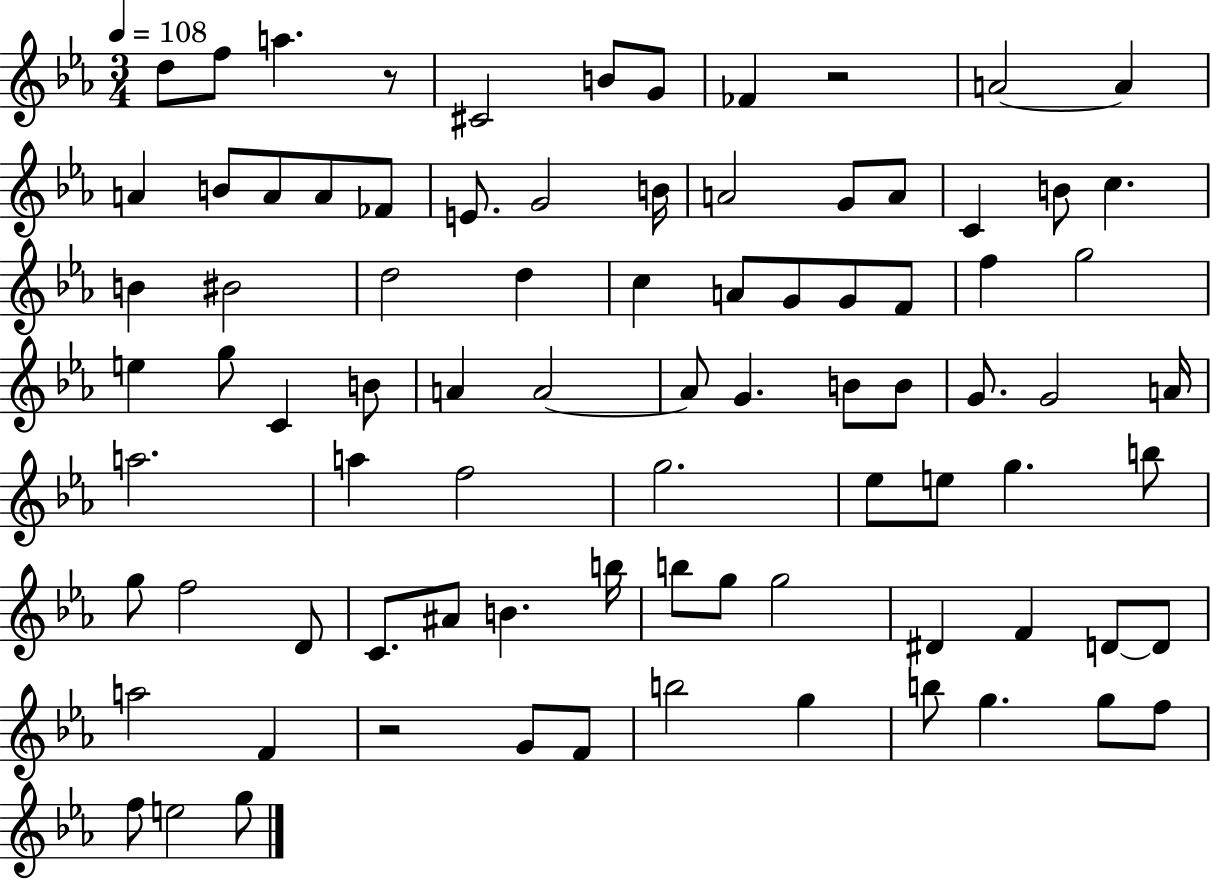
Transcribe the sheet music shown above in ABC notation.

X:1
T:
M:3/4
L:1/8
Q:1/4=108
K:Eb
d f =a3 z | ^C4 =B G | _F2 z4 | =A4- =A2 |
=A2 =B =A =A _F | =E3/2 G4 =B/2 | =A4 G =A | C2 =B c3 |
=B2 ^B4 | d4 d2 | c2 =A G G F | f2 g4 |
=e2 g C2 =B | =A2 =A4- | =A G3 =B =B | G3/2 G4 =A/2 |
=a6 | =a2 f4 | g6 | e =e g3 =b |
g f4 D | C3/2 ^A =B3 =b/2 | =b g g4 | ^D2 F2 =D- =D |
=a4 F2 | z4 G F | =b4 g2 | =b g3 g f |
f =e4 g |]